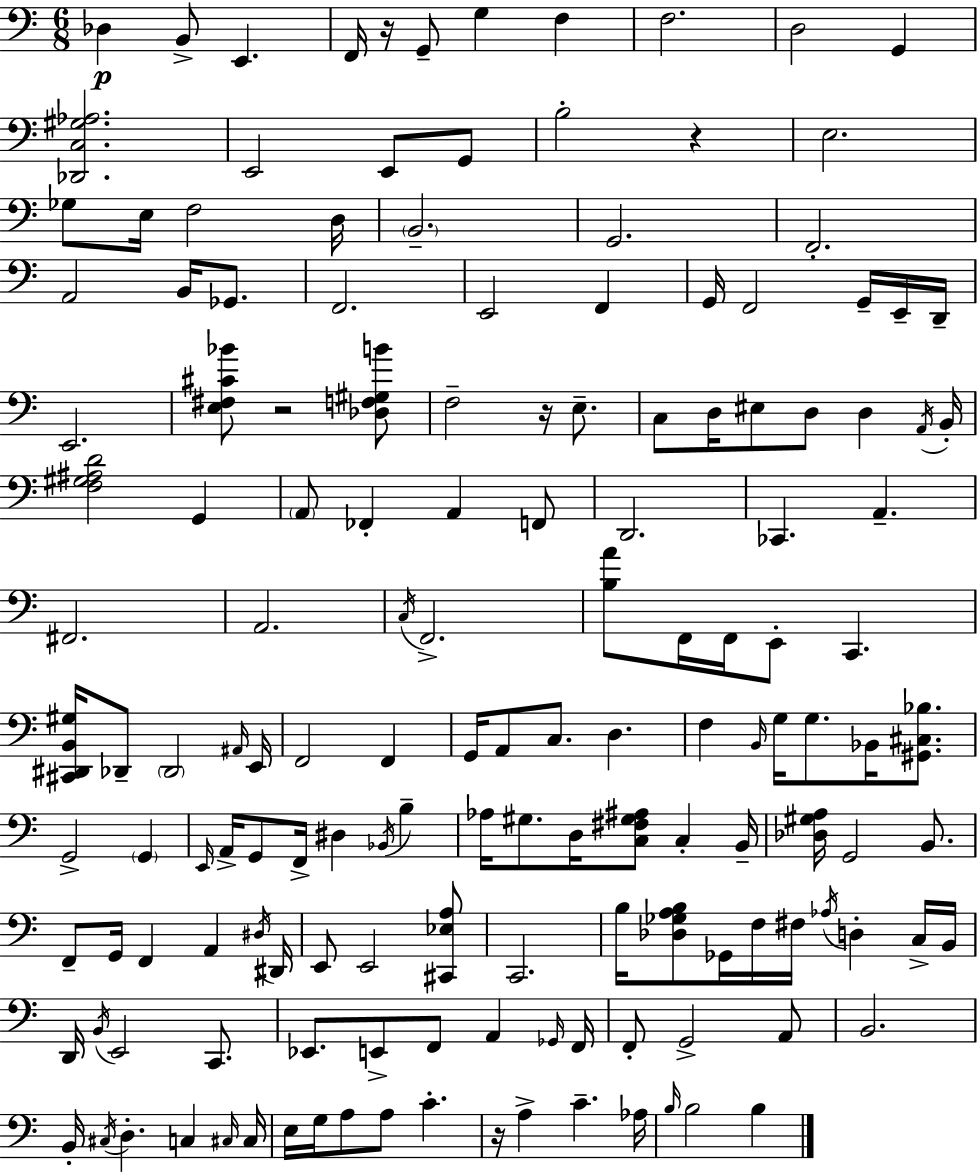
{
  \clef bass
  \numericTimeSignature
  \time 6/8
  \key c \major
  des4\p b,8-> e,4. | f,16 r16 g,8-- g4 f4 | f2. | d2 g,4 | \break <des, c gis aes>2. | e,2 e,8 g,8 | b2-. r4 | e2. | \break ges8 e16 f2 d16 | \parenthesize b,2.-- | g,2. | f,2.-. | \break a,2 b,16 ges,8. | f,2. | e,2 f,4 | g,16 f,2 g,16-- e,16-- d,16-- | \break e,2. | <e fis cis' bes'>8 r2 <des f gis b'>8 | f2-- r16 e8.-- | c8 d16 eis8 d8 d4 \acciaccatura { a,16 } b,16-. | \break <f gis ais d'>2 g,4 | \parenthesize a,8 fes,4-. a,4 f,8 | d,2. | ces,4. a,4.-- | \break fis,2. | a,2. | \acciaccatura { c16 } f,2.-> | <b a'>8 f,16 f,16 e,8-. c,4. | \break <cis, dis, b, gis>16 des,8-- \parenthesize des,2 \grace { ais,16 } e,16 | f,2 f,4 | g,16 a,8 c8. d4. | f4 \grace { b,16 } g16 g8. bes,16 <gis, cis bes>8. | \break g,2-> \parenthesize g,4 | \grace { e,16 } a,16-> g,8 f,16-> dis4 \acciaccatura { bes,16 } b4-- | aes16 gis8. d16 <c fis gis ais>8 c4-. b,16-- | <des gis a>16 g,2 b,8. | \break f,8-- g,16 f,4 a,4 \acciaccatura { dis16 } dis,16 | e,8 e,2 <cis, ees a>8 | c,2. | b16 <des ges a b>8 ges,16 f16 fis16 \acciaccatura { aes16 } d4-. c16-> b,16 | \break d,16 \acciaccatura { b,16 } e,2 c,8. | ees,8. e,8-> f,8 a,4 \grace { ges,16 } f,16 | f,8-. g,2-> a,8 | b,2. | \break b,16-. \acciaccatura { cis16 } d4.-. c4 \grace { cis16 } cis16 | e16 g16 a8 a8 c'4.-. | r16 a4-> c'4.-- aes16 | \grace { b16 } b2 b4 | \break \bar "|."
}